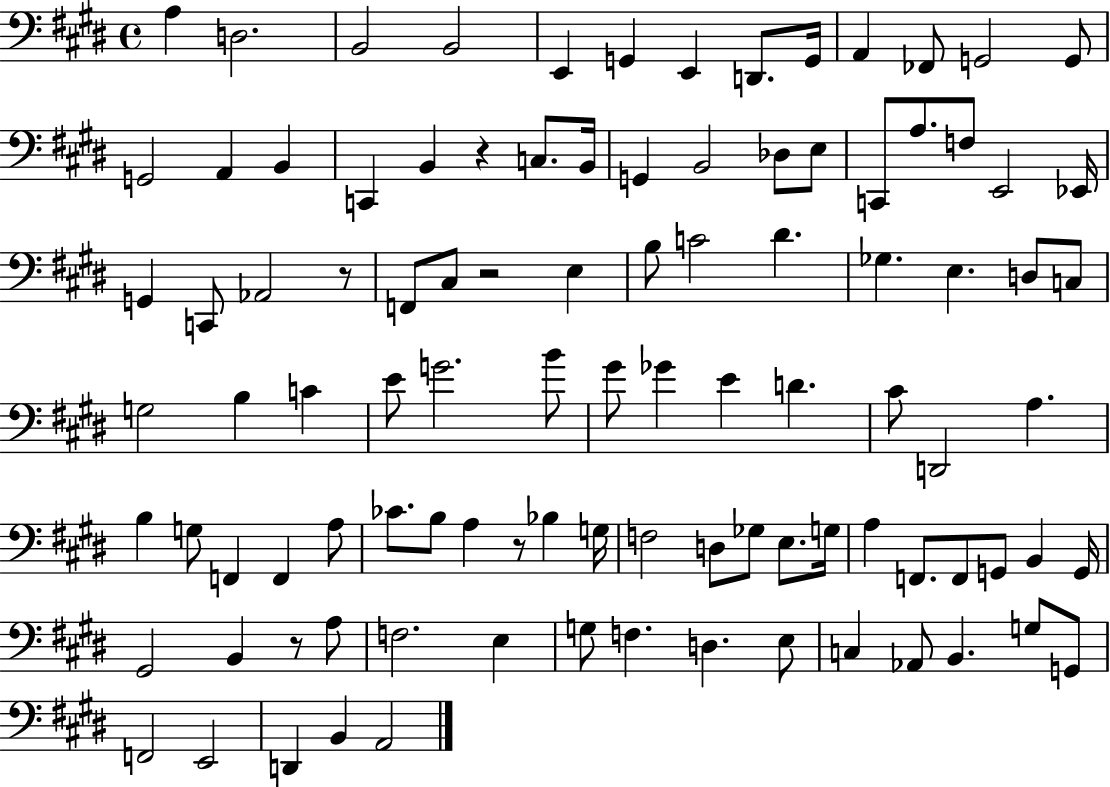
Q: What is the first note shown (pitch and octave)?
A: A3